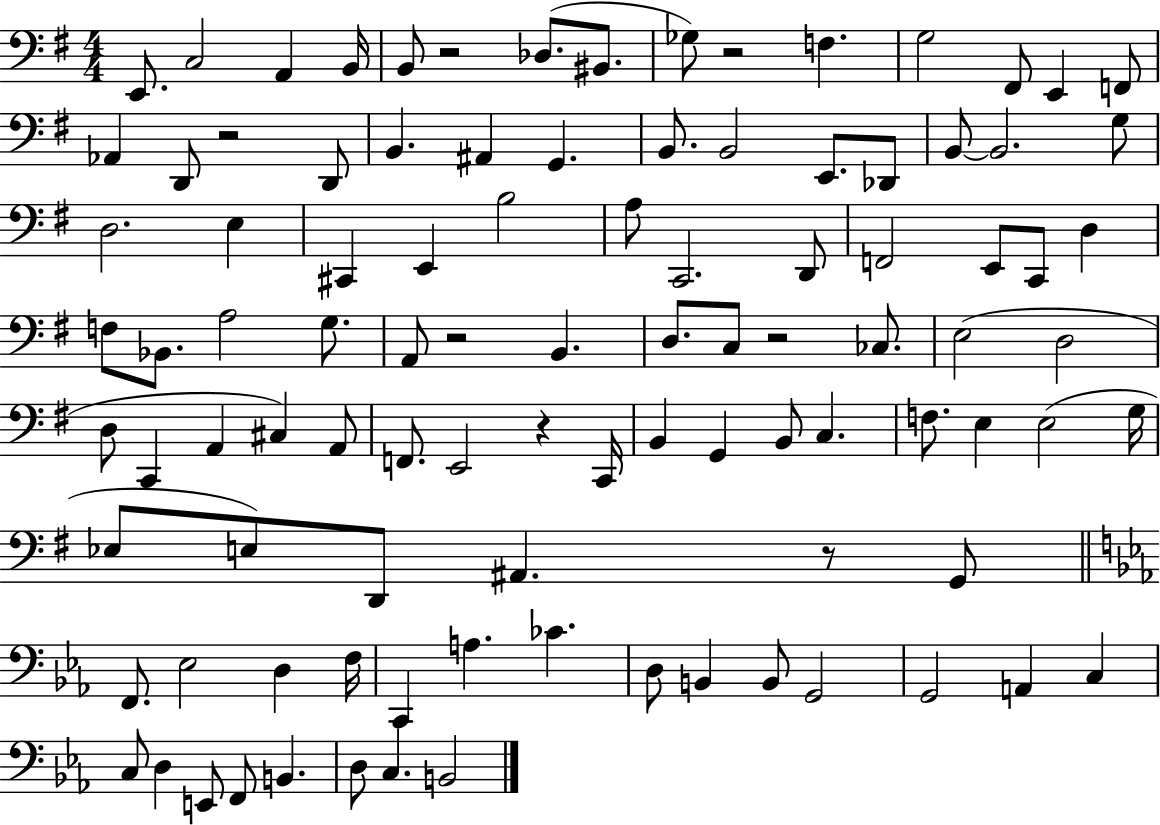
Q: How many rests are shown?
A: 7